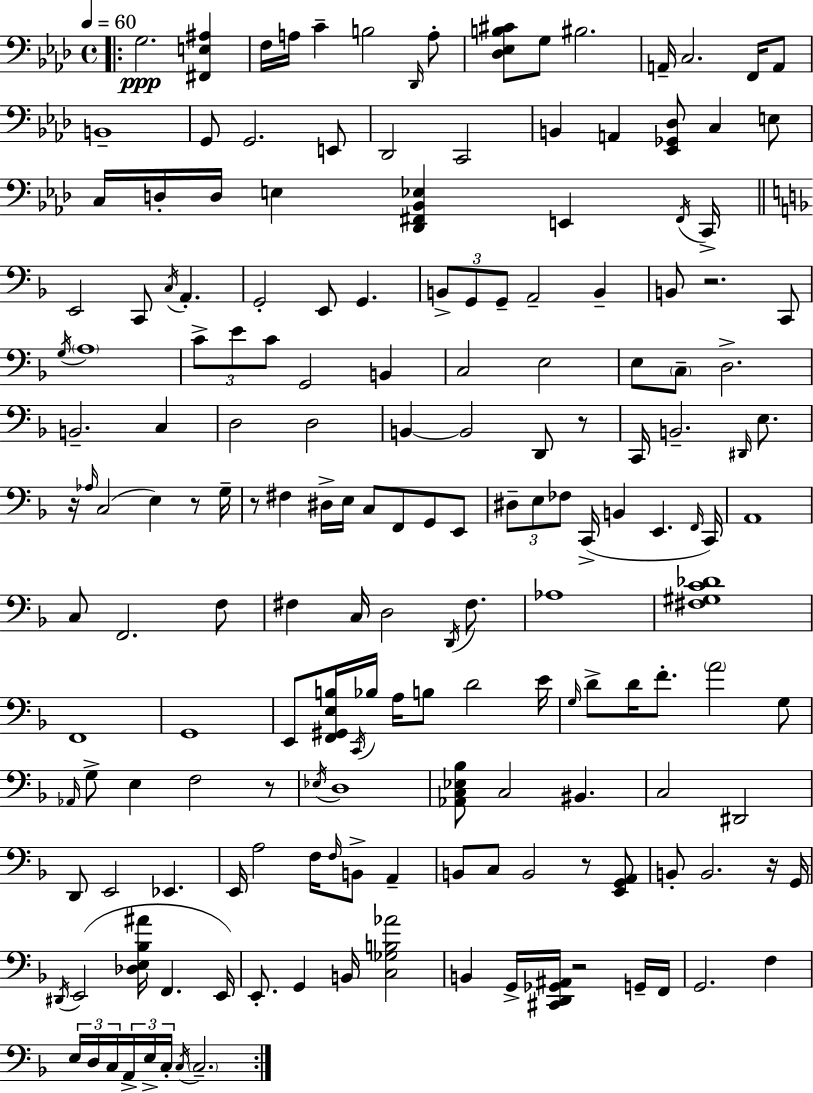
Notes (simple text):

G3/h. [F#2,E3,A#3]/q F3/s A3/s C4/q B3/h {Db2/s} A3/e [Db3,Eb3,B3,C#4]/e G3/e B#3/h. A2/s C3/h. F2/s A2/e B2/w G2/e G2/h. E2/e Db2/h C2/h B2/q A2/q [Eb2,Gb2,Db3]/e C3/q E3/e C3/s D3/s D3/s E3/q [Db2,F#2,Bb2,Eb3]/q E2/q {F#2/s} C2/s E2/h C2/e {C3/s} A2/q. G2/h E2/e G2/q. 3(B2/e G2/e G2/e) A2/h B2/q B2/e R/h. C2/e {G3/s} A3/w 3(C4/e E4/e C4/e) G2/h B2/q C3/h E3/h E3/e C3/e D3/h. B2/h. C3/q D3/h D3/h B2/q B2/h D2/e R/e C2/s B2/h. {D#2/s} E3/e. R/s {Ab3/s} C3/h E3/q R/e G3/s R/e F#3/q D#3/s E3/s C3/e F2/e G2/e E2/e 3(D#3/e E3/e Fb3/e) C2/s B2/q E2/q. {F2/s} C2/s A2/w C3/e F2/h. F3/e F#3/q C3/s D3/h {D2/s} F#3/e. Ab3/w [F#3,G#3,C4,Db4]/w F2/w G2/w E2/e [F2,G#2,E3,B3]/s {C2/s} Bb3/s A3/s B3/e D4/h E4/s {G3/s} D4/e D4/s F4/e. A4/h G3/e {Ab2/s} G3/e E3/q F3/h R/e {Eb3/s} D3/w [Ab2,C3,Eb3,Bb3]/e C3/h B#2/q. C3/h D#2/h D2/e E2/h Eb2/q. E2/s A3/h F3/s {F3/s} B2/e A2/q B2/e C3/e B2/h R/e [E2,G2,A2]/e B2/e B2/h. R/s G2/s {D#2/s} E2/h [Db3,E3,Bb3,A#4]/s F2/q. E2/s E2/e. G2/q B2/s [C3,Gb3,B3,Ab4]/h B2/q G2/s [C#2,D2,Gb2,A#2]/s R/h G2/s F2/s G2/h. F3/q 3(E3/s D3/s C3/s) 3(A2/s E3/s C3/s) {C3/s} C3/h.